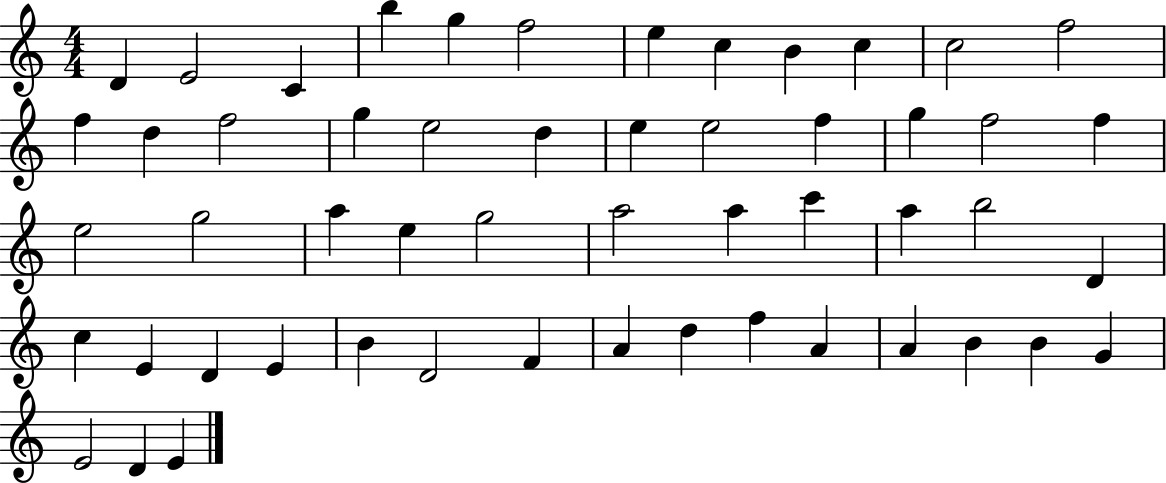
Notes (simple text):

D4/q E4/h C4/q B5/q G5/q F5/h E5/q C5/q B4/q C5/q C5/h F5/h F5/q D5/q F5/h G5/q E5/h D5/q E5/q E5/h F5/q G5/q F5/h F5/q E5/h G5/h A5/q E5/q G5/h A5/h A5/q C6/q A5/q B5/h D4/q C5/q E4/q D4/q E4/q B4/q D4/h F4/q A4/q D5/q F5/q A4/q A4/q B4/q B4/q G4/q E4/h D4/q E4/q